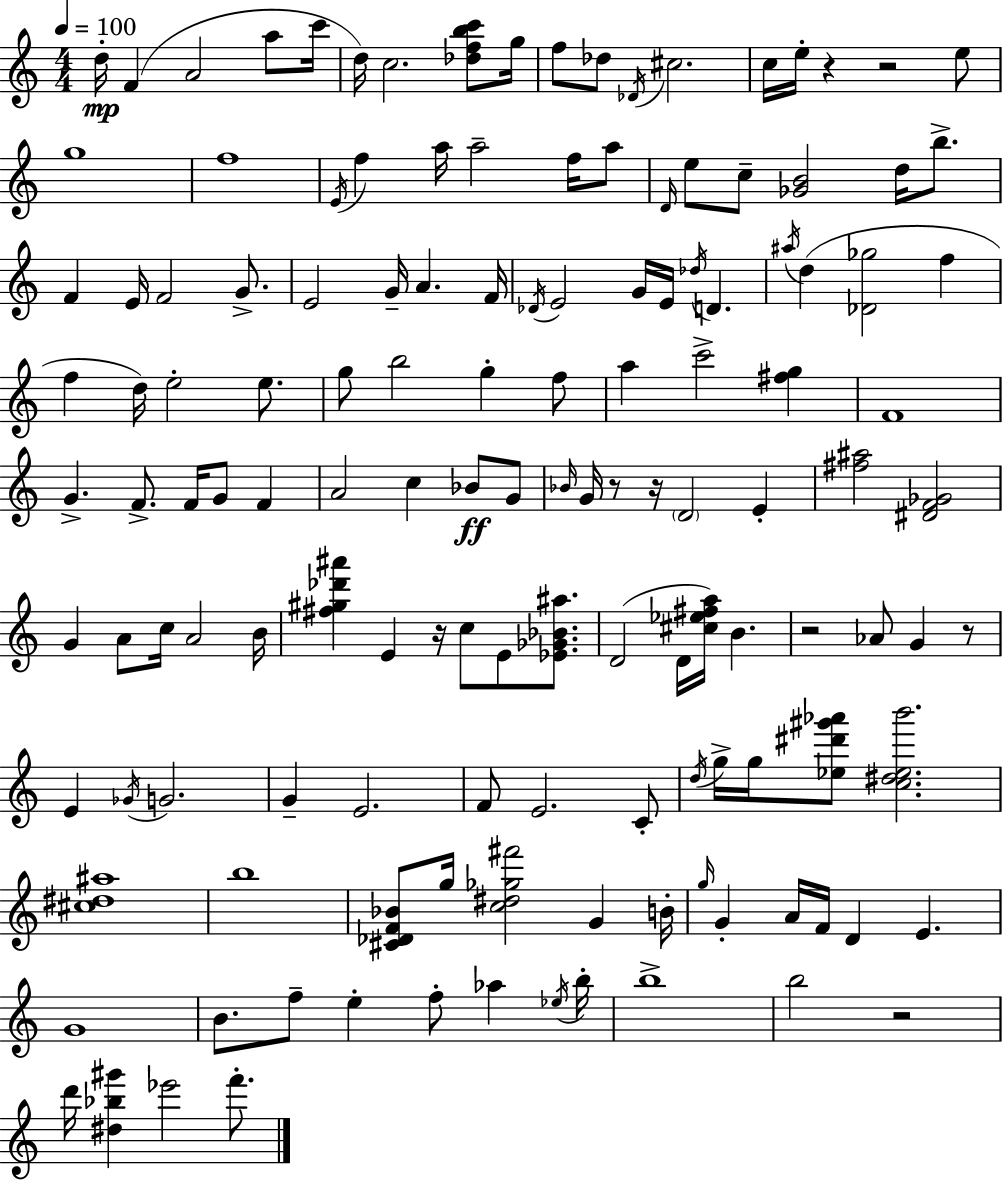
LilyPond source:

{
  \clef treble
  \numericTimeSignature
  \time 4/4
  \key a \minor
  \tempo 4 = 100
  d''16-.\mp f'4( a'2 a''8 c'''16 | d''16) c''2. <des'' f'' b'' c'''>8 g''16 | f''8 des''8 \acciaccatura { des'16 } cis''2. | c''16 e''16-. r4 r2 e''8 | \break g''1 | f''1 | \acciaccatura { e'16 } f''4 a''16 a''2-- f''16 a''8 | \grace { d'16 } e''8 c''8-- <ges' b'>2 d''16 b''8.-> | \break f'4 e'16 f'2 g'8.-> | e'2 g'16-- a'4. f'16 | \acciaccatura { des'16 } e'2 g'16 e'16 \acciaccatura { des''16 } d'4. | \acciaccatura { ais''16 } d''4( <des' ges''>2 f''4 | \break f''4 d''16) e''2-. e''8. | g''8 b''2 g''4-. f''8 | a''4 c'''2-> <fis'' g''>4 | f'1 | \break g'4.-> f'8.-> f'16 g'8 f'4 | a'2 c''4 bes'8\ff g'8 | \grace { bes'16 } g'16 r8 r16 \parenthesize d'2 e'4-. | <fis'' ais''>2 <dis' f' ges'>2 | \break g'4 a'8 c''16 a'2 b'16 | <fis'' gis'' des''' ais'''>4 e'4 r16 c''8 e'8 <ees' ges' bes' ais''>8. | d'2( d'16 <cis'' ees'' fis'' a''>16) b'4. | r2 aes'8 g'4 r8 | \break e'4 \acciaccatura { ges'16 } g'2. | g'4-- e'2. | f'8 e'2. c'8-. | \acciaccatura { d''16 } g''16-> g''16 <ees'' dis''' gis''' aes'''>8 <c'' dis'' ees'' b'''>2. | \break <cis'' dis'' ais''>1 | b''1 | <cis' des' f' bes'>8 g''16 <c'' dis'' ges'' fis'''>2 g'4 b'16-. | \grace { g''16 } g'4-. a'16 f'16 d'4 e'4. | \break g'1 | b'8. f''8-- e''4-. f''8-. aes''4 \acciaccatura { ees''16 } b''16-. | b''1-> | b''2 r2 | \break d'''16 <dis'' bes'' gis'''>4 ees'''2 f'''8.-. | \bar "|."
}